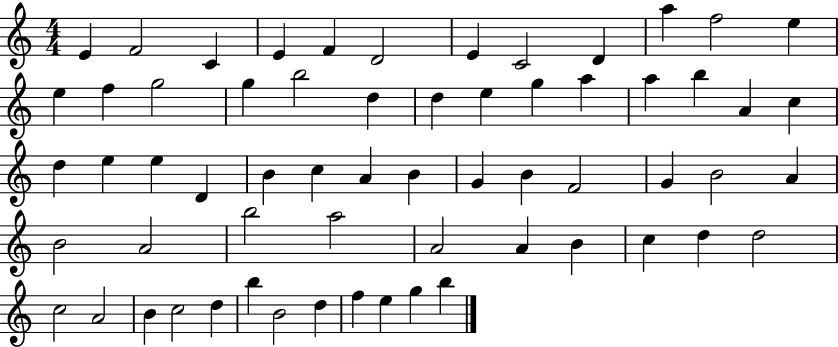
X:1
T:
M:4/4
L:1/8
K:C
E2 F4 C2 | E2 F2 D4 | E2 C4 D2 | a2 f4 e2 |
e2 f2 g4 | g2 b4 d2 | d2 e2 g2 a2 | a2 b2 A2 c2 |
d2 e2 e2 D2 | B2 c2 A2 B2 | G2 B2 F4 | G2 B4 A2 |
B4 A4 | b4 a4 | A4 A2 B2 | c2 d2 d4 |
c4 A4 | B2 c4 d2 | b2 B4 d2 | f2 e2 g2 b2 |]